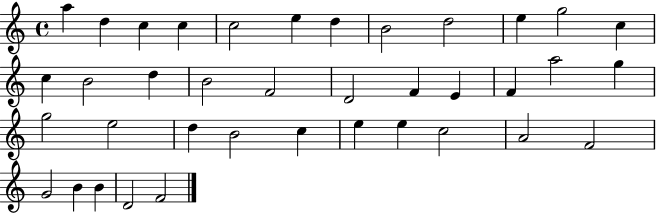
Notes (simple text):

A5/q D5/q C5/q C5/q C5/h E5/q D5/q B4/h D5/h E5/q G5/h C5/q C5/q B4/h D5/q B4/h F4/h D4/h F4/q E4/q F4/q A5/h G5/q G5/h E5/h D5/q B4/h C5/q E5/q E5/q C5/h A4/h F4/h G4/h B4/q B4/q D4/h F4/h